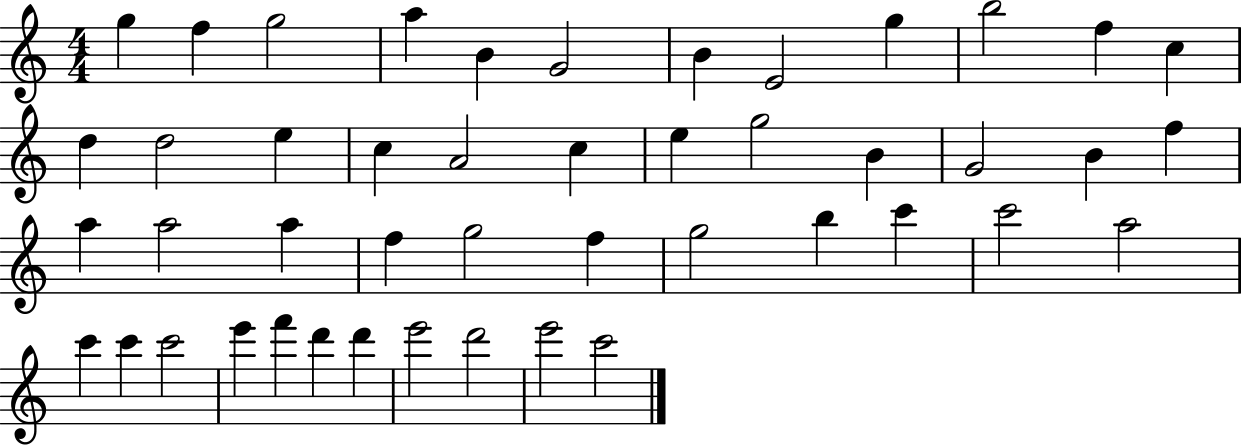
G5/q F5/q G5/h A5/q B4/q G4/h B4/q E4/h G5/q B5/h F5/q C5/q D5/q D5/h E5/q C5/q A4/h C5/q E5/q G5/h B4/q G4/h B4/q F5/q A5/q A5/h A5/q F5/q G5/h F5/q G5/h B5/q C6/q C6/h A5/h C6/q C6/q C6/h E6/q F6/q D6/q D6/q E6/h D6/h E6/h C6/h